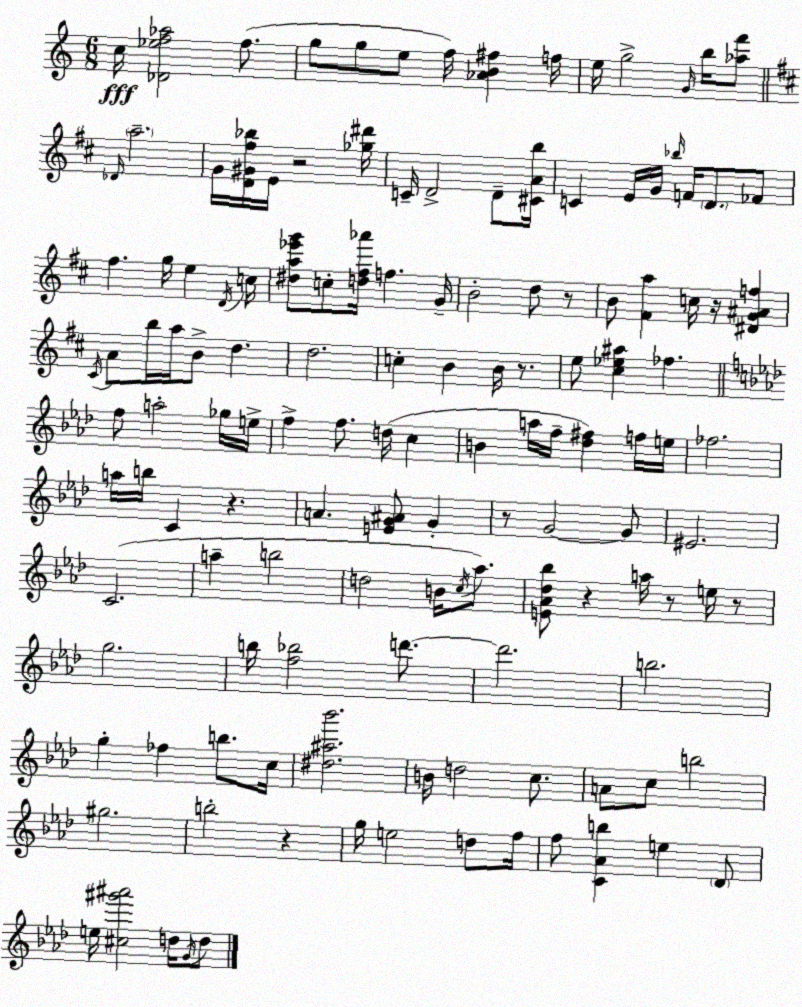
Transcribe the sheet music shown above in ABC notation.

X:1
T:
M:6/8
L:1/8
K:C
!fff!c/2 [_D_ef_a]4 (f3/2 | g g e f/2) [_AB^f]2 =f/2 | e/2 !accent!g4 {G/2} b/2 [_af'] ||
K:Bm
{_D/2} !tenuto!a6 | G/2 [D^Gf_b]/2 E/2 z4 [_g^d']/2 | !tenuto!=C/2 !accent!D4 !tenuto!D [^CAb]/2 | =C2 E/2 G/2 {_b/2} =F/2 D3/2 _F |
f3 g/2 e2 {/D/2} =c/2 | [^da_e'g'] .=c [=df_a']/2 =f3 !tenuto!G/2 | .B4 d z | B [Fa]2 =c/2 z/2 [^DG^A=f]2 |
{/C/2} A b/2 a/2 !accent!B d3 | d6 | .=c2 B2 B/2 z3/2 | e [c_e^a]2 _f3 ||
K:Ab
f .=a4 _g/2 !accent!=e/2 | !accent!f2 f3/2 (=d/2 c2 | =B2 =a/2 !tenuto!f/2 [d^f]2) =f/2 =e/2 | _f6 |
=a/2 =b/2 C2 z3 | =A3 [=EG^A] .G2 | z G4- G | ^E6 |
(C6 | !tenuto!=a2 =b4 | =d4 =B/2 {/c/2} a3/2) | [=EAdb] z2 =a/2 z =e/2 z |
g6 | =b/2 [f_b]4 =d'3/2- | =d'6 | =b6 |
.g2 _f2 =b3/2 c/2 | [^d^ab']6 | =B/2 =d4 c3/2 | =A c =b4 |
^g6 | .=b4 z2 | g/2 =e4 =d f/2 | f [CA=b]2 =e2 D |
=e/2 [^c^g'^a']4 =d/2 {/=G/2} =d |]